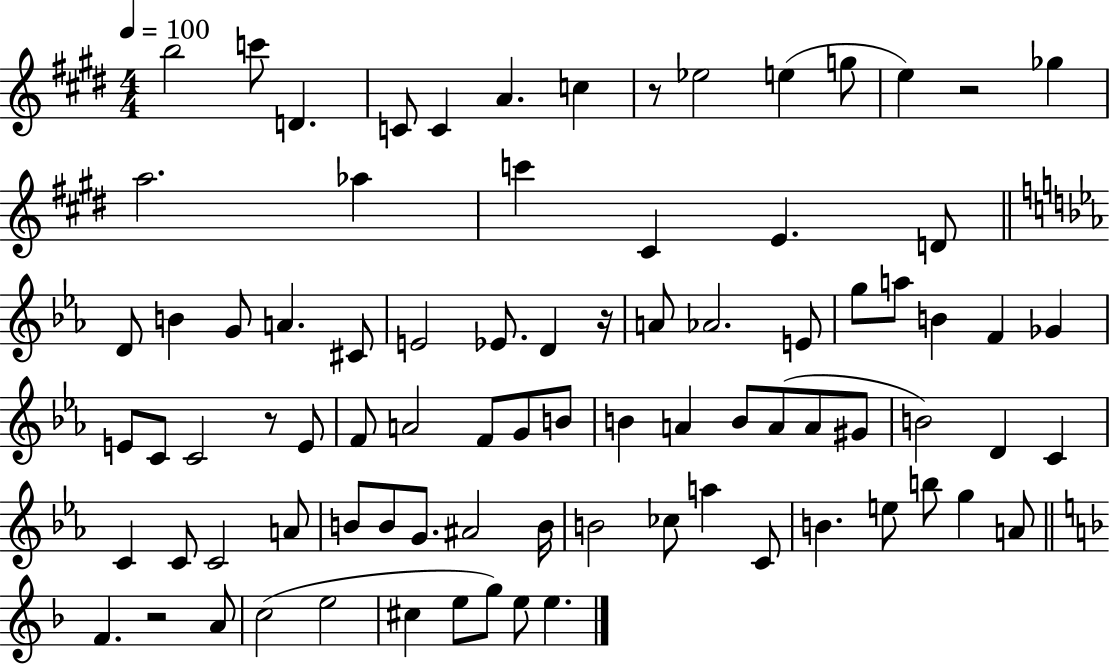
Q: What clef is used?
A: treble